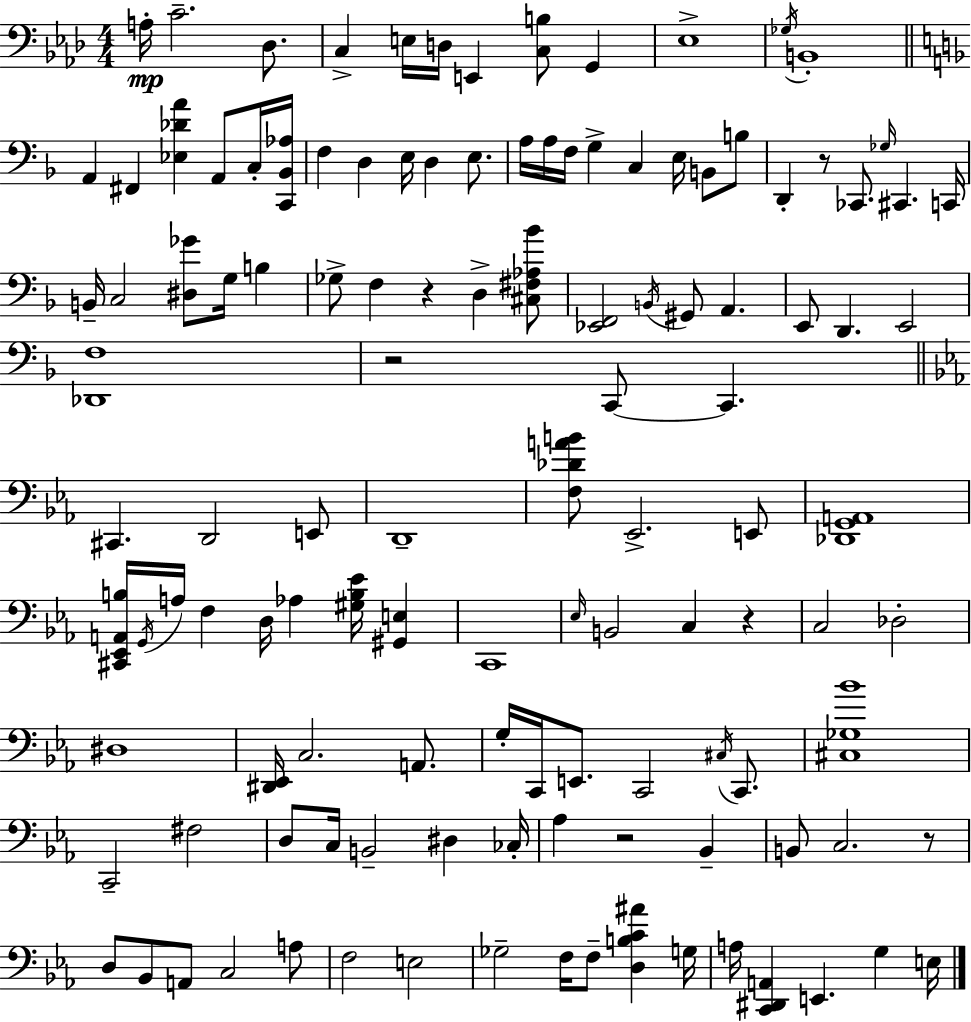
{
  \clef bass
  \numericTimeSignature
  \time 4/4
  \key f \minor
  a16-.\mp c'2.-- des8. | c4-> e16 d16 e,4 <c b>8 g,4 | ees1-> | \acciaccatura { ges16 } b,1-. | \break \bar "||" \break \key f \major a,4 fis,4 <ees des' a'>4 a,8 c16-. <c, bes, aes>16 | f4 d4 e16 d4 e8. | a16 a16 f16 g4-> c4 e16 b,8 b8 | d,4-. r8 ces,8. \grace { ges16 } cis,4. c,16 | \break b,16-- c2 <dis ges'>8 g16 b4 | ges8-> f4 r4 d4-> <cis fis aes bes'>8 | <ees, f,>2 \acciaccatura { b,16 } gis,8 a,4. | e,8 d,4. e,2 | \break <des, f>1 | r2 c,8~ c,4. | \bar "||" \break \key ees \major cis,4. d,2 e,8 | d,1-- | <f des' a' b'>8 ees,2.-> e,8 | <des, g, a,>1 | \break <cis, ees, a, b>16 \acciaccatura { g,16 } a16 f4 d16 aes4 <gis b ees'>16 <gis, e>4 | c,1 | \grace { ees16 } b,2 c4 r4 | c2 des2-. | \break dis1 | <dis, ees,>16 c2. a,8. | g16-. c,16 e,8. c,2 \acciaccatura { cis16 } c,8. | <cis ges bes'>1 | \break c,2-- fis2 | d8 c16 b,2-- dis4 ces16-. | aes4 r2 bes,4-- | b,8 c2. r8 | \break d8 bes,8 a,8 c2 a8 | f2 e2 | ges2-- f16 f8-- <d b c' ais'>4 g16 | a16 <c, dis, a,>4 e,4. g4 e16 | \break \bar "|."
}